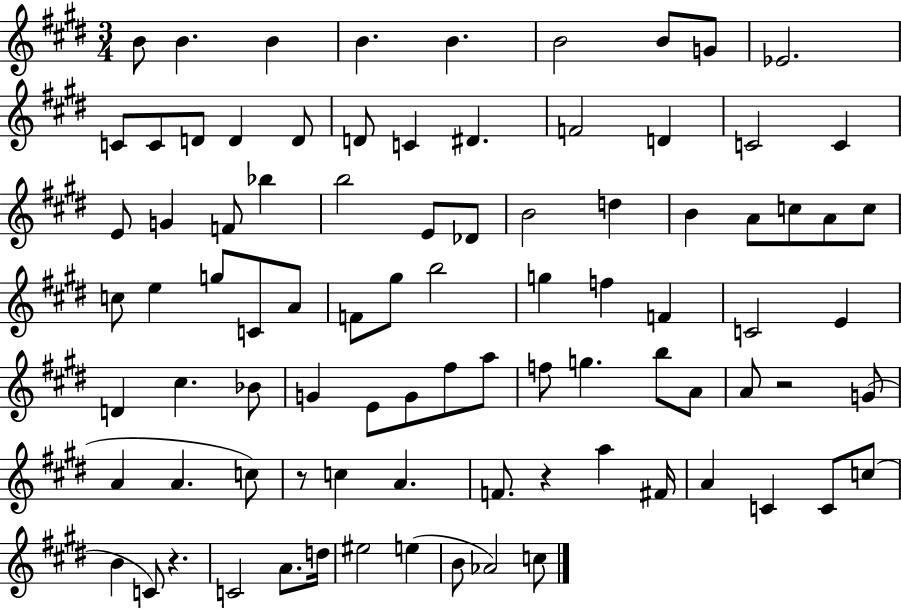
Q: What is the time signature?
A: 3/4